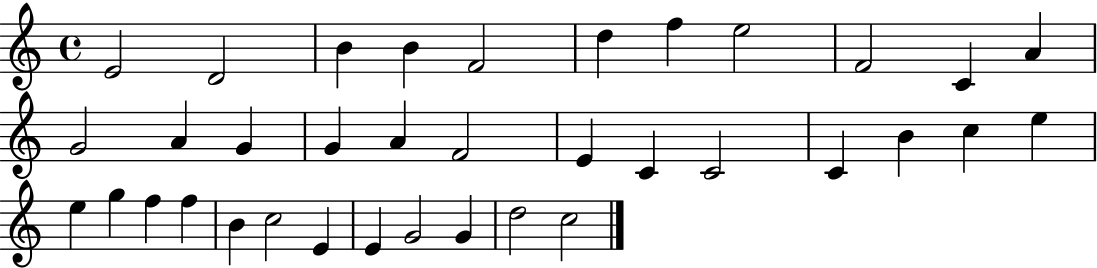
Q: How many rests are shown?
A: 0